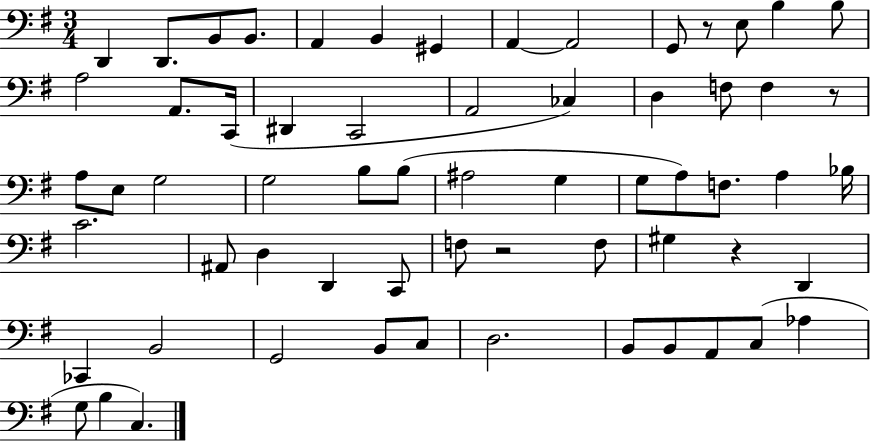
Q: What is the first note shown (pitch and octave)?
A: D2